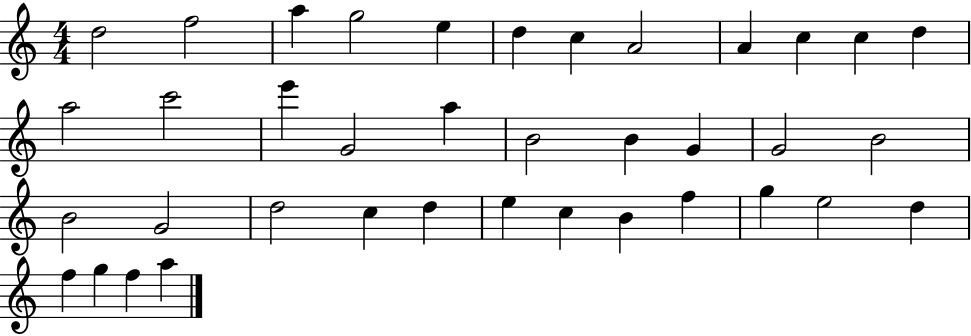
{
  \clef treble
  \numericTimeSignature
  \time 4/4
  \key c \major
  d''2 f''2 | a''4 g''2 e''4 | d''4 c''4 a'2 | a'4 c''4 c''4 d''4 | \break a''2 c'''2 | e'''4 g'2 a''4 | b'2 b'4 g'4 | g'2 b'2 | \break b'2 g'2 | d''2 c''4 d''4 | e''4 c''4 b'4 f''4 | g''4 e''2 d''4 | \break f''4 g''4 f''4 a''4 | \bar "|."
}